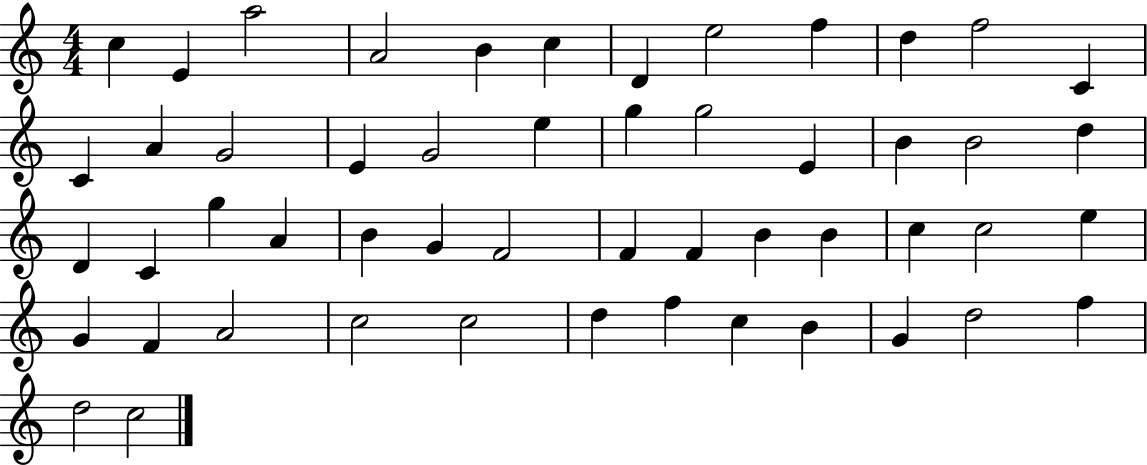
C5/q E4/q A5/h A4/h B4/q C5/q D4/q E5/h F5/q D5/q F5/h C4/q C4/q A4/q G4/h E4/q G4/h E5/q G5/q G5/h E4/q B4/q B4/h D5/q D4/q C4/q G5/q A4/q B4/q G4/q F4/h F4/q F4/q B4/q B4/q C5/q C5/h E5/q G4/q F4/q A4/h C5/h C5/h D5/q F5/q C5/q B4/q G4/q D5/h F5/q D5/h C5/h